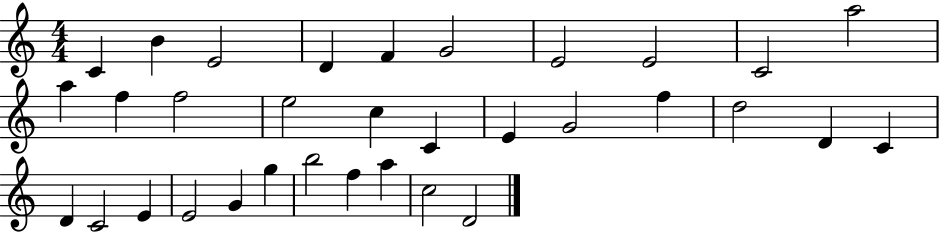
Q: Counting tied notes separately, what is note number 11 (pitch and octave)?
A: A5